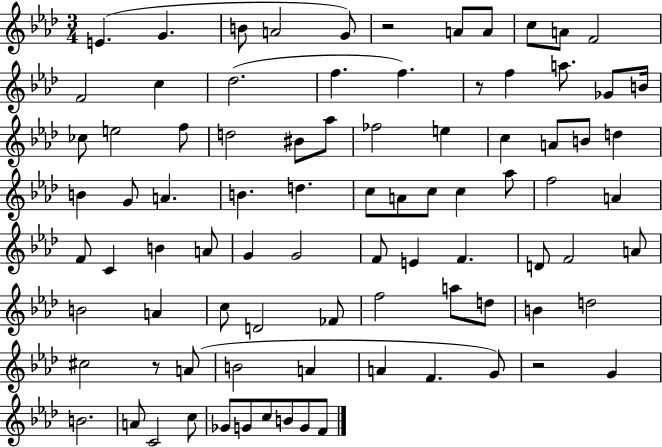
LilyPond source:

{
  \clef treble
  \numericTimeSignature
  \time 3/4
  \key aes \major
  e'4.( g'4. | b'8 a'2 g'8) | r2 a'8 a'8 | c''8 a'8 f'2 | \break f'2 c''4 | des''2.( | f''4. f''4.) | r8 f''4 a''8. ges'8 b'16 | \break ces''8 e''2 f''8 | d''2 bis'8 aes''8 | fes''2 e''4 | c''4 a'8 b'8 d''4 | \break b'4 g'8 a'4. | b'4. d''4. | c''8 a'8 c''8 c''4 aes''8 | f''2 a'4 | \break f'8 c'4 b'4 a'8 | g'4 g'2 | f'8 e'4 f'4. | d'8 f'2 a'8 | \break b'2 a'4 | c''8 d'2 fes'8 | f''2 a''8 d''8 | b'4 d''2 | \break cis''2 r8 a'8( | b'2 a'4 | a'4 f'4. g'8) | r2 g'4 | \break b'2. | a'8 c'2 c''8 | ges'8 g'8 c''8 b'8 g'8 f'8 | \bar "|."
}